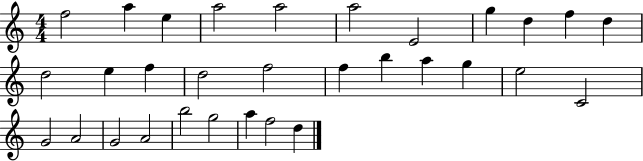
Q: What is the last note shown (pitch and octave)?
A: D5